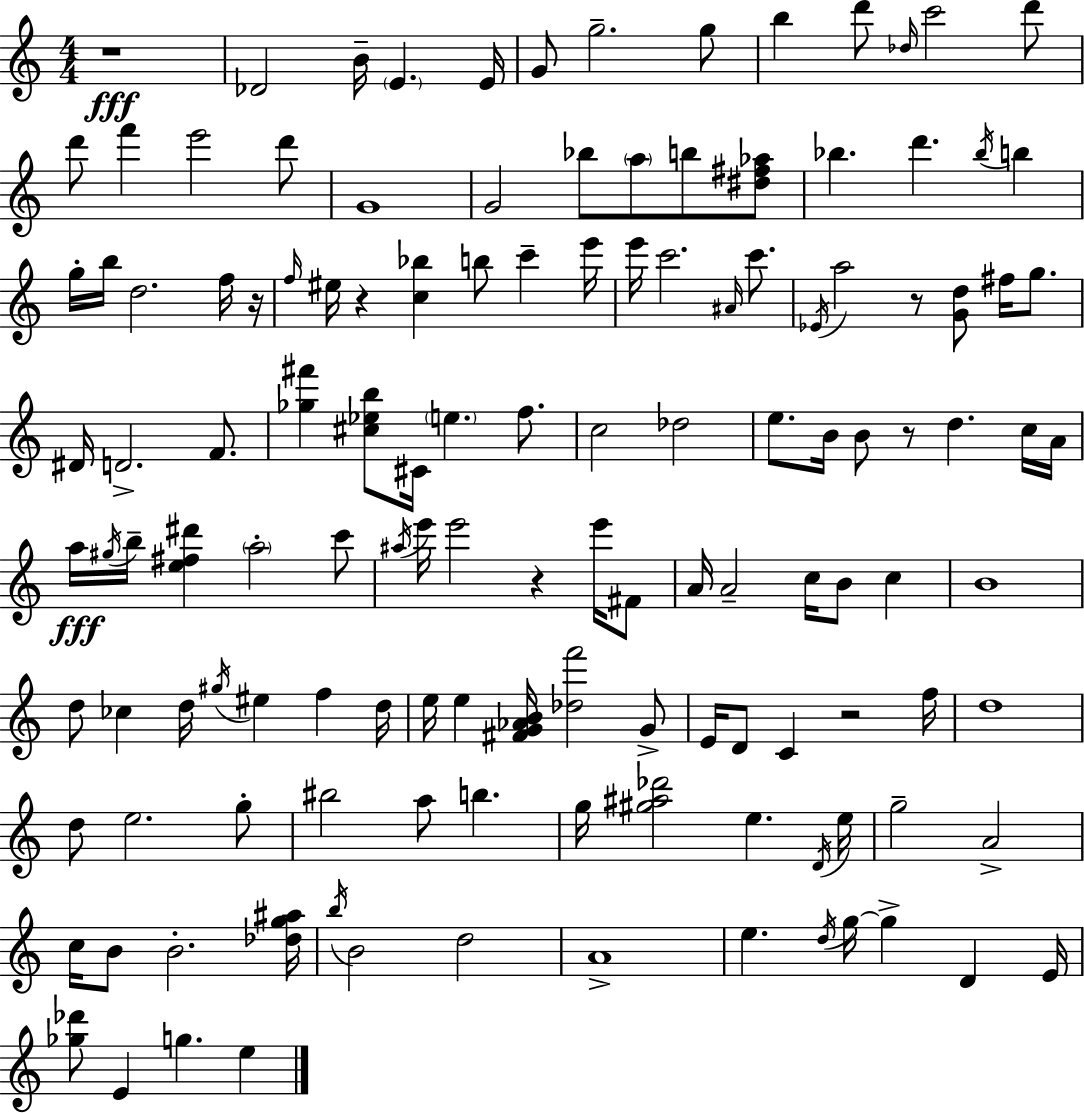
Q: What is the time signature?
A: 4/4